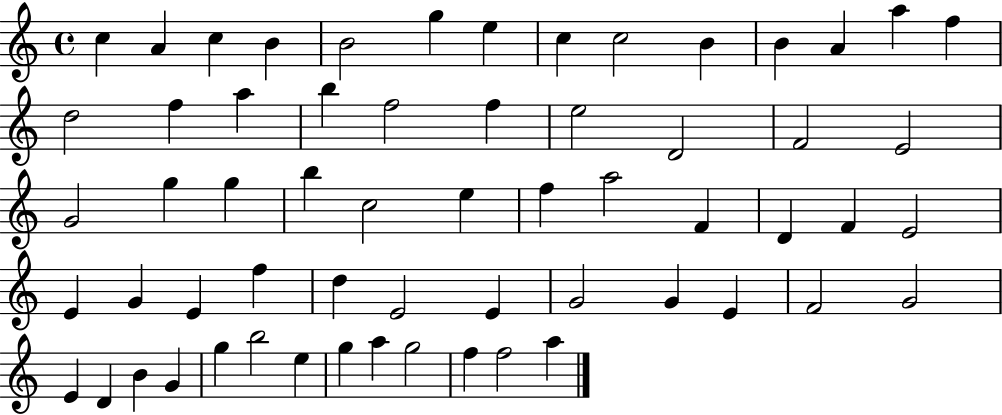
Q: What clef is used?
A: treble